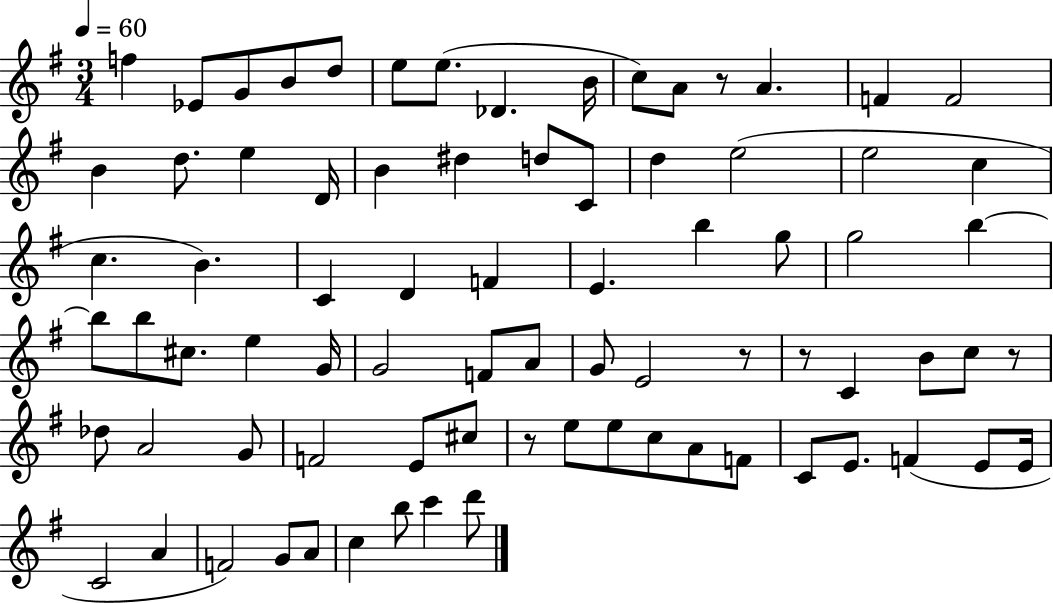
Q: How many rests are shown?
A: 5